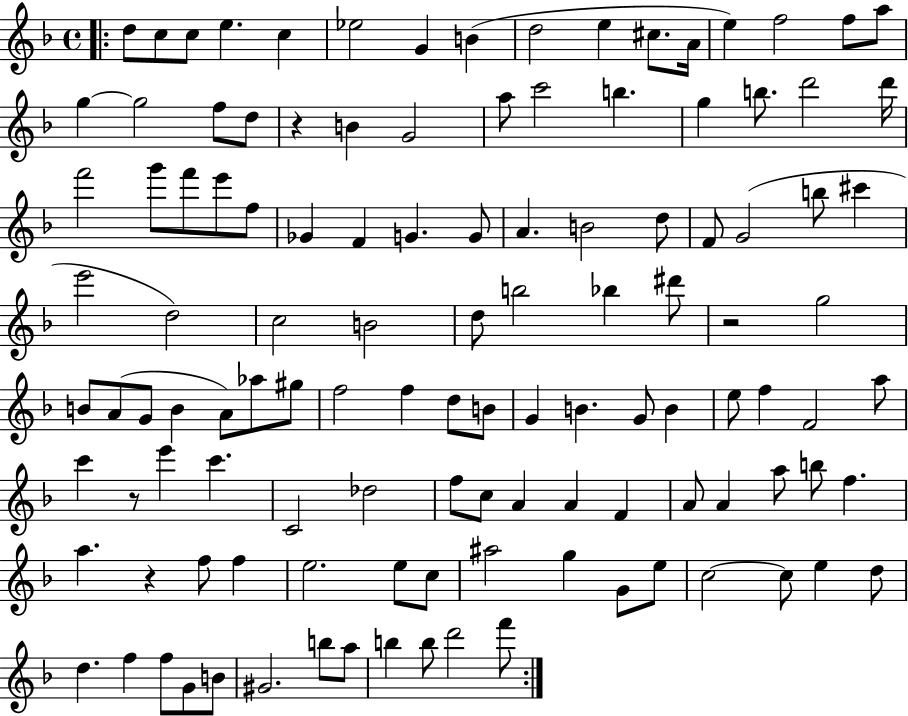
X:1
T:
M:C
L:1/8
K:F
|: d c c e3 c2 | _e4 G2 (=B2 | d4 e2 ^c3/2 A/2 | e2) f4 f a |
g2- g4 f d | z2 =B2 G4 | a c'4 =b3 | g2 =b3/2 d'4 d'/2 |
f'4 g' f' e' f | _G2 F2 =G3 =G | A3 =B4 d | F (G4 =b ^c'2 |
e'4 d4) | c4 =B4 | d =b4 _b2 ^d' | z4 g4 |
=B (A G =B2 A) _a ^g | f4 f2 d =B | G2 =B3 G =B2 | e f2 F4 a |
c'2 z e'2 c'3 | C4 _d4 | f c A2 A2 F2 | A A2 a =b f3 |
a3 z2 f f2 | e6 e c | ^a4 g2 G e | c4- c e2 d |
d3 f2 f G =B | ^G6 =b a | =b2 =b d'4 f' :|